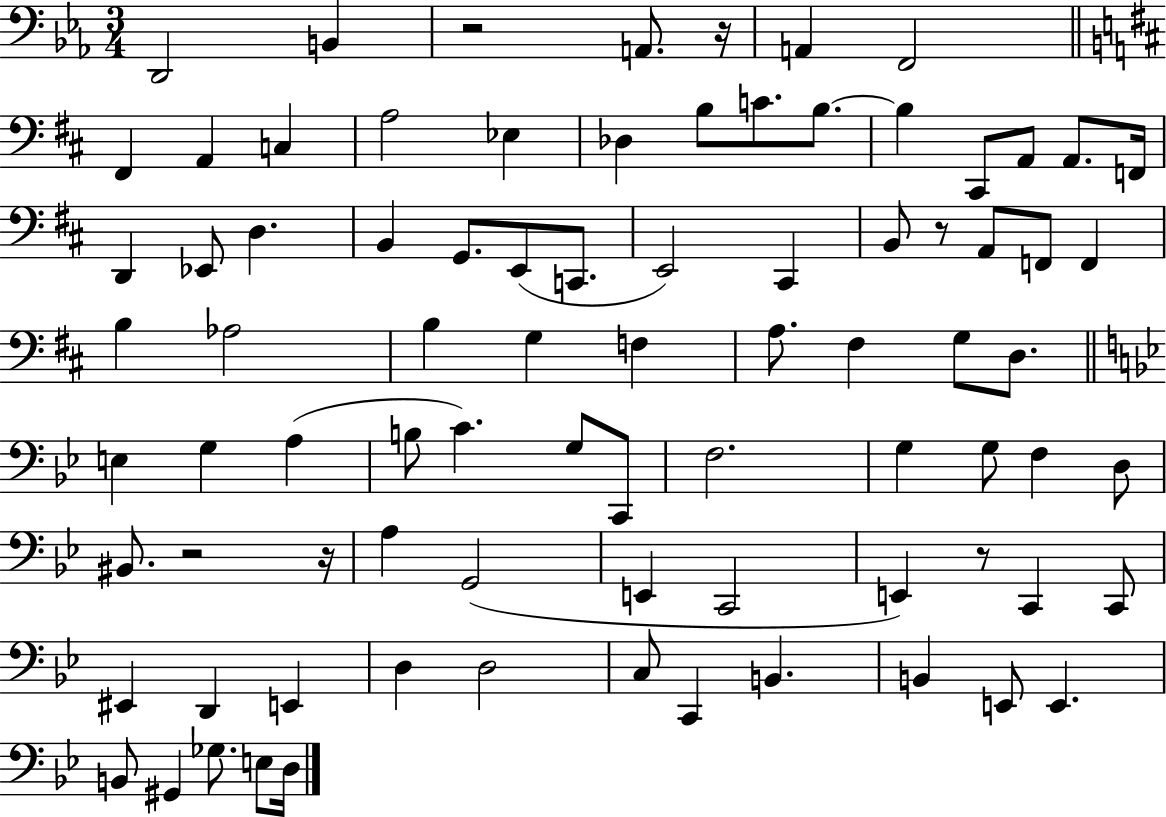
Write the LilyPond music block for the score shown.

{
  \clef bass
  \numericTimeSignature
  \time 3/4
  \key ees \major
  d,2 b,4 | r2 a,8. r16 | a,4 f,2 | \bar "||" \break \key d \major fis,4 a,4 c4 | a2 ees4 | des4 b8 c'8. b8.~ | b4 cis,8 a,8 a,8. f,16 | \break d,4 ees,8 d4. | b,4 g,8. e,8( c,8. | e,2) cis,4 | b,8 r8 a,8 f,8 f,4 | \break b4 aes2 | b4 g4 f4 | a8. fis4 g8 d8. | \bar "||" \break \key bes \major e4 g4 a4( | b8 c'4.) g8 c,8 | f2. | g4 g8 f4 d8 | \break bis,8. r2 r16 | a4 g,2( | e,4 c,2 | e,4) r8 c,4 c,8 | \break eis,4 d,4 e,4 | d4 d2 | c8 c,4 b,4. | b,4 e,8 e,4. | \break b,8 gis,4 ges8. e8 d16 | \bar "|."
}